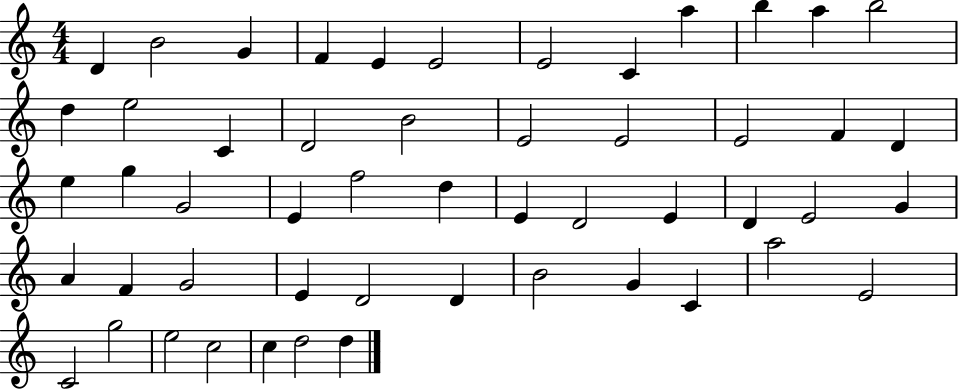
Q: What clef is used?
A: treble